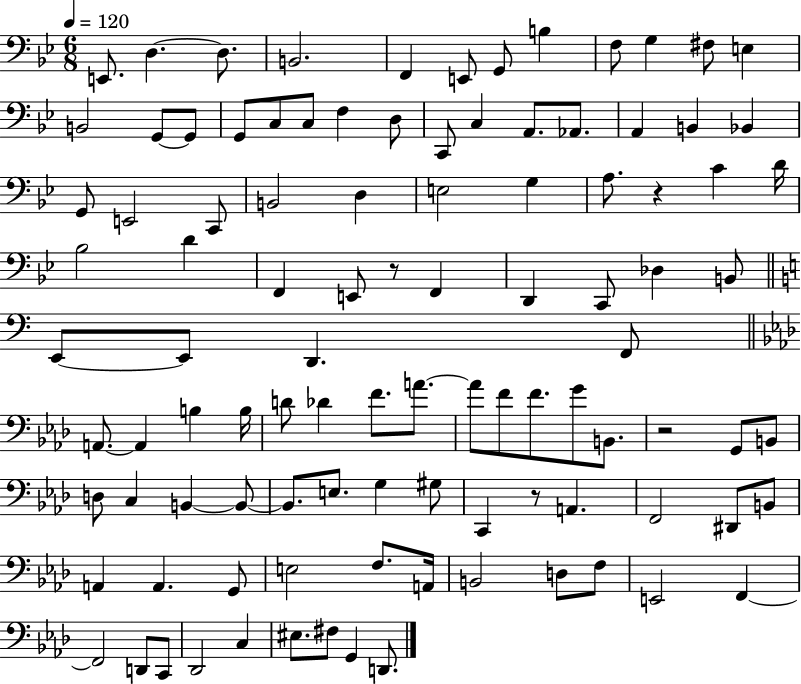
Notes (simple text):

E2/e. D3/q. D3/e. B2/h. F2/q E2/e G2/e B3/q F3/e G3/q F#3/e E3/q B2/h G2/e G2/e G2/e C3/e C3/e F3/q D3/e C2/e C3/q A2/e. Ab2/e. A2/q B2/q Bb2/q G2/e E2/h C2/e B2/h D3/q E3/h G3/q A3/e. R/q C4/q D4/s Bb3/h D4/q F2/q E2/e R/e F2/q D2/q C2/e Db3/q B2/e E2/e E2/e D2/q. F2/e A2/e. A2/q B3/q B3/s D4/e Db4/q F4/e. A4/e. A4/e F4/e F4/e. G4/e B2/e. R/h G2/e B2/e D3/e C3/q B2/q B2/e B2/e. E3/e. G3/q G#3/e C2/q R/e A2/q. F2/h D#2/e B2/e A2/q A2/q. G2/e E3/h F3/e. A2/s B2/h D3/e F3/e E2/h F2/q F2/h D2/e C2/e Db2/h C3/q E#3/e. F#3/e G2/q D2/e.